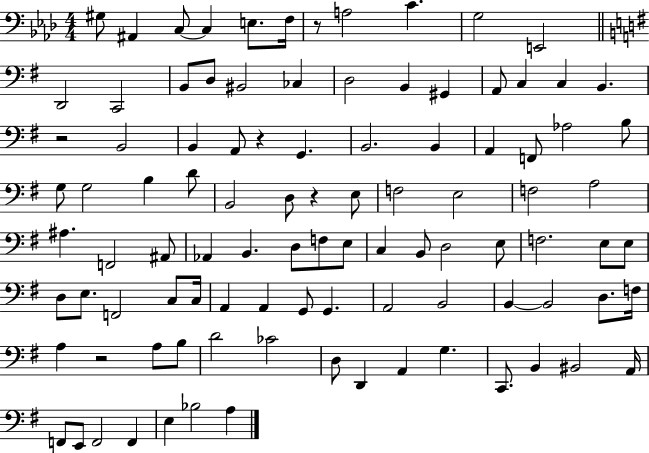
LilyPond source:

{
  \clef bass
  \numericTimeSignature
  \time 4/4
  \key aes \major
  gis8 ais,4 c8~ c4 e8. f16 | r8 a2 c'4. | g2 e,2 | \bar "||" \break \key e \minor d,2 c,2 | b,8 d8 bis,2 ces4 | d2 b,4 gis,4 | a,8 c4 c4 b,4. | \break r2 b,2 | b,4 a,8 r4 g,4. | b,2. b,4 | a,4 f,8 aes2 b8 | \break g8 g2 b4 d'8 | b,2 d8 r4 e8 | f2 e2 | f2 a2 | \break ais4. f,2 ais,8 | aes,4 b,4. d8 f8 e8 | c4 b,8 d2 e8 | f2. e8 e8 | \break d8 e8. f,2 c8 c16 | a,4 a,4 g,8 g,4. | a,2 b,2 | b,4~ b,2 d8. f16 | \break a4 r2 a8 b8 | d'2 ces'2 | d8 d,4 a,4 g4. | c,8. b,4 bis,2 a,16 | \break f,8 e,8 f,2 f,4 | e4 bes2 a4 | \bar "|."
}